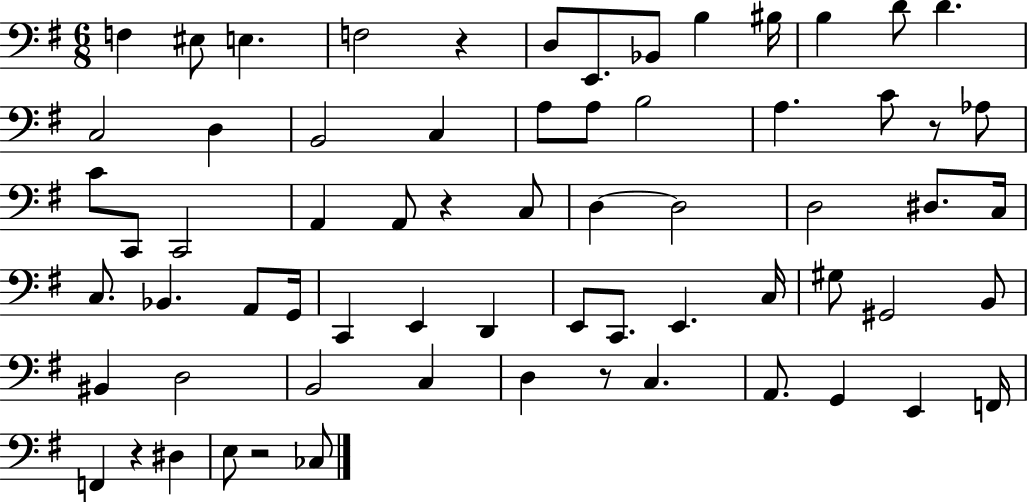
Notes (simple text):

F3/q E#3/e E3/q. F3/h R/q D3/e E2/e. Bb2/e B3/q B#3/s B3/q D4/e D4/q. C3/h D3/q B2/h C3/q A3/e A3/e B3/h A3/q. C4/e R/e Ab3/e C4/e C2/e C2/h A2/q A2/e R/q C3/e D3/q D3/h D3/h D#3/e. C3/s C3/e. Bb2/q. A2/e G2/s C2/q E2/q D2/q E2/e C2/e. E2/q. C3/s G#3/e G#2/h B2/e B#2/q D3/h B2/h C3/q D3/q R/e C3/q. A2/e. G2/q E2/q F2/s F2/q R/q D#3/q E3/e R/h Cb3/e